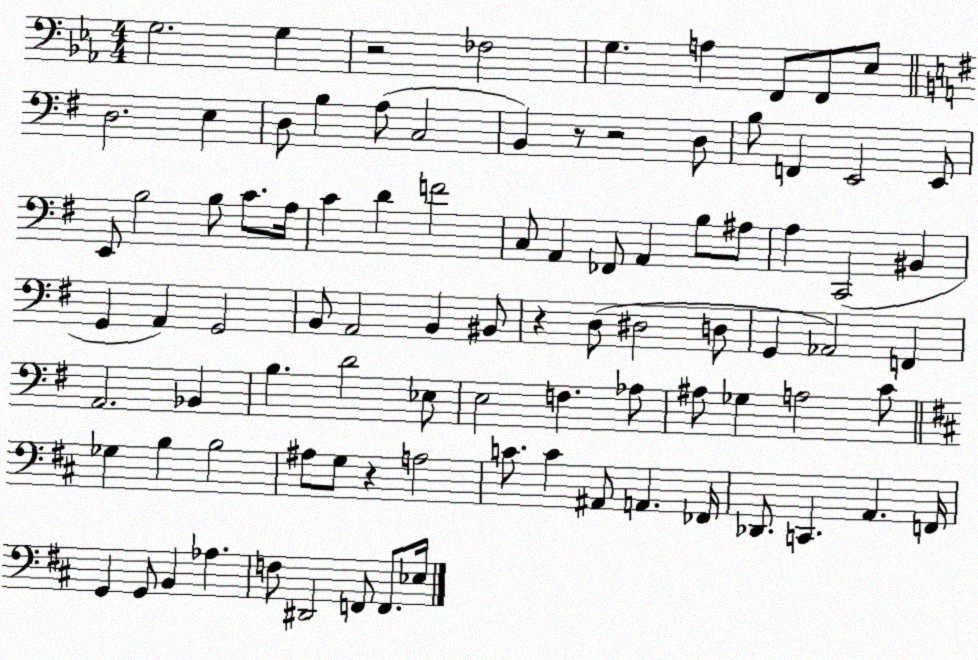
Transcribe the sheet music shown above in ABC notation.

X:1
T:
M:4/4
L:1/8
K:Eb clef=bass
G,6 G,2 | z4 _F,4 | G,3 =A,2 F,, F,, E, ||
K:Em clef=bass
D,6 E,2 | D, B,2 (A, C,4 | B,,2) z z4 D, | B, =F,,2 E,,4 E,, |
E,, B,4 B, C3/2 A,/2 | C2 D2 =F4 | C, A,,2 _F,, A,,2 B, ^A, | A,2 (C,,4 ^B,,2 |
G,,2 A,,2) G,,4 | B,, A,,4 B,,2 ^B,, | z2 (D, ^D,4 =D, | G,,2 _A,,4) =F,,2 |
A,,6 _B,,2 | B,3 D4 _E, | E,4 =F,3 _A, | ^A, _G,2 =A,4 C ||
K:Bm clef=bass
_G,2 B,2 B,4 | ^A, G, z2 =A,4 | =C3/2 =C2 ^A,, =A,,3 _F,,/2 | _D,,3/2 =C,,3 A,,3 =F,,/2 |
G,,2 G,, B,,2 _A,3 | =F, ^D,,4 =F,, =F,,3/2 _E,/2 |]